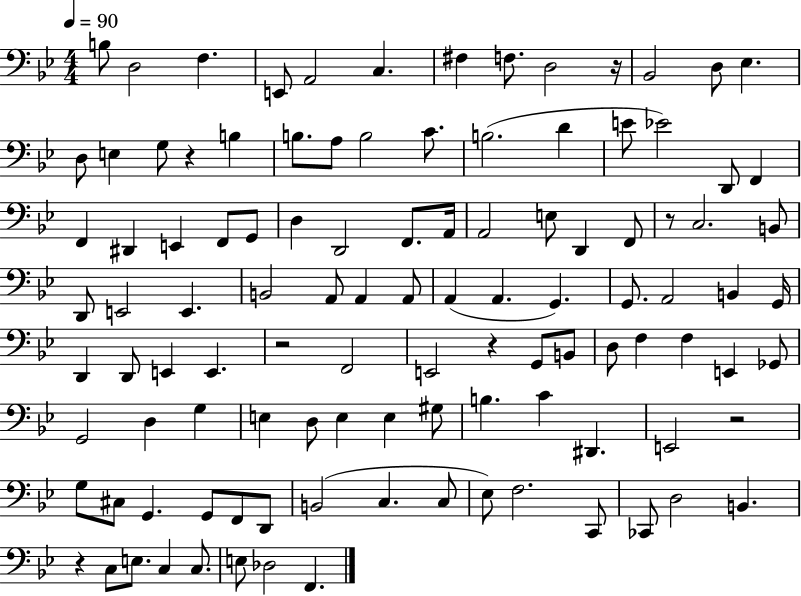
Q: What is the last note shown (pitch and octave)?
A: F2